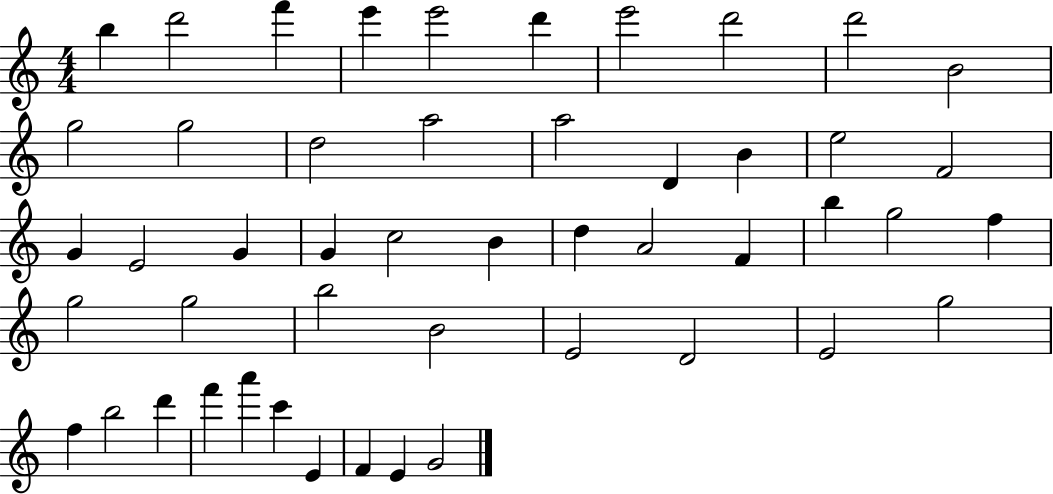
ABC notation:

X:1
T:
M:4/4
L:1/8
K:C
b2 d'4 f'2 | e'2 e'4 d'2 | e'4 d'4 | d'4 B4 |
g4 g4 | d4 a4 | a4 D2 B2 | e4 F4 |
G2 E4 G2 | G2 c4 B2 | d2 A4 F2 | b2 g4 f2 |
g4 g4 | b4 B4 | E4 D4 | E4 g4 |
f2 b4 d'2 | f'2 a'2 c'2 E2 | F2 E2 G4 |]